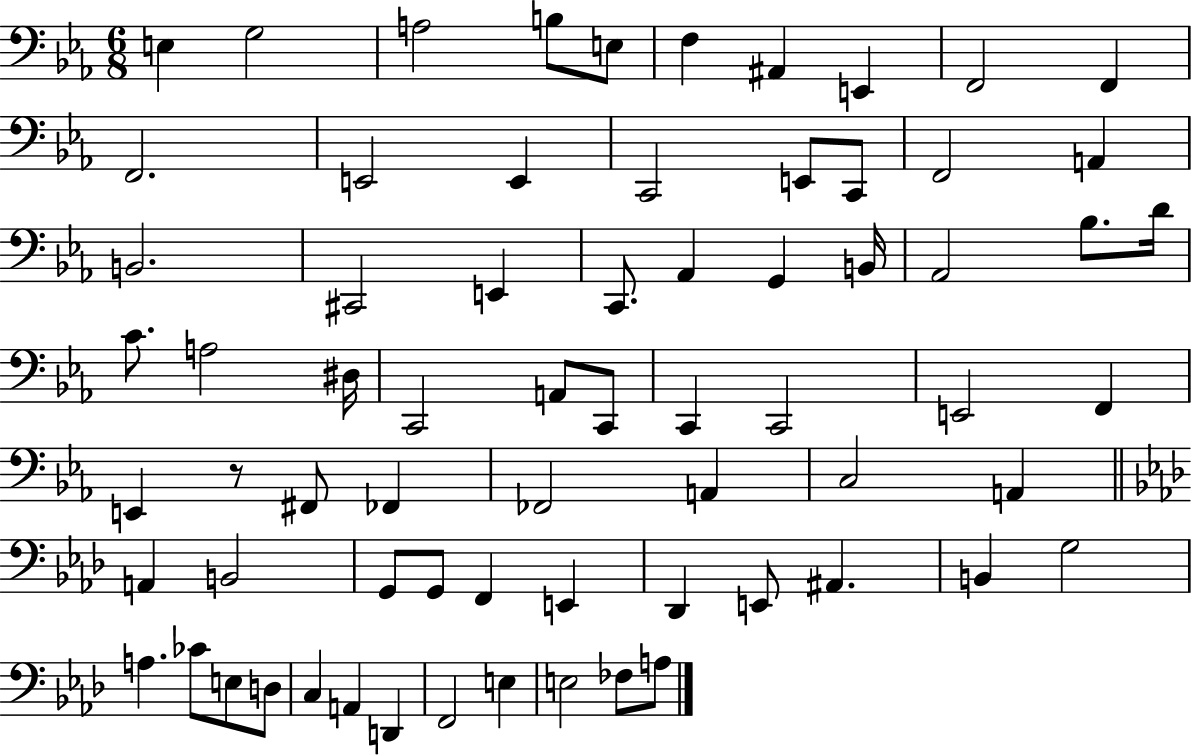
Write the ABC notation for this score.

X:1
T:
M:6/8
L:1/8
K:Eb clef=bass
=E,2 G,4 | =A,4 =B, =E, | F,2 ^A,,2 =E,,2 | F,,4 F,,2 |
F,,6 | =E,,4 =E,,2 | C,,4 =E,, C,, | F,,4 =A,,2 |
=B,,6 | ^C,,4 =E,,2 | C,,3/2 A,,2 G,,2 =B,,/2 | A,,4 B,3/2 D/2 |
C3/2 =A,4 ^D,/2 | C,,4 =A,, C,, | C,,2 C,,4 | =E,,4 F,,2 |
=E,,2 z ^F,, _F,,2 | _F,,4 =A,,2 | C,4 =A,,2 ||
K:Ab clef=bass
=A,,2 =B,,4 | G,, G,, F,,2 =E,,2 | D,,2 =E,, ^A,,3 | =B,,2 G,4 |
=A,3 _C =E, =D, | C,2 =A,,2 =D,,2 | F,,4 =E,2 | =E,4 _F, =A, |]